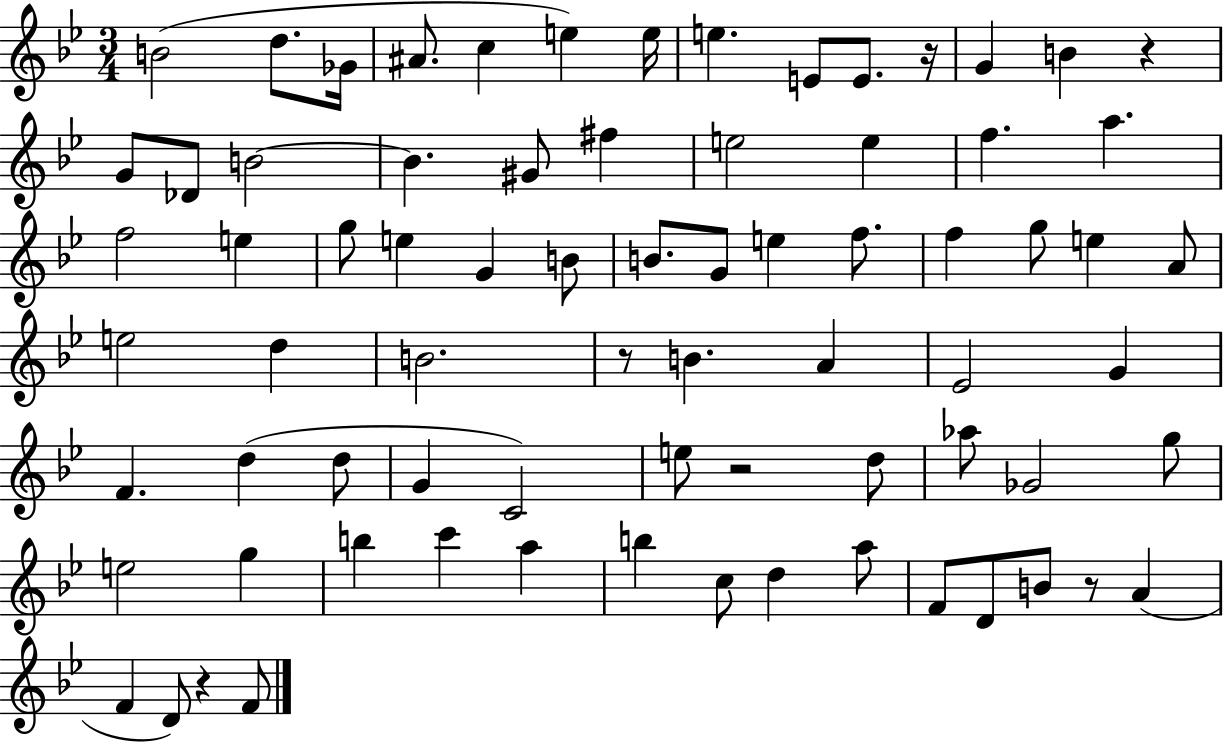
B4/h D5/e. Gb4/s A#4/e. C5/q E5/q E5/s E5/q. E4/e E4/e. R/s G4/q B4/q R/q G4/e Db4/e B4/h B4/q. G#4/e F#5/q E5/h E5/q F5/q. A5/q. F5/h E5/q G5/e E5/q G4/q B4/e B4/e. G4/e E5/q F5/e. F5/q G5/e E5/q A4/e E5/h D5/q B4/h. R/e B4/q. A4/q Eb4/h G4/q F4/q. D5/q D5/e G4/q C4/h E5/e R/h D5/e Ab5/e Gb4/h G5/e E5/h G5/q B5/q C6/q A5/q B5/q C5/e D5/q A5/e F4/e D4/e B4/e R/e A4/q F4/q D4/e R/q F4/e